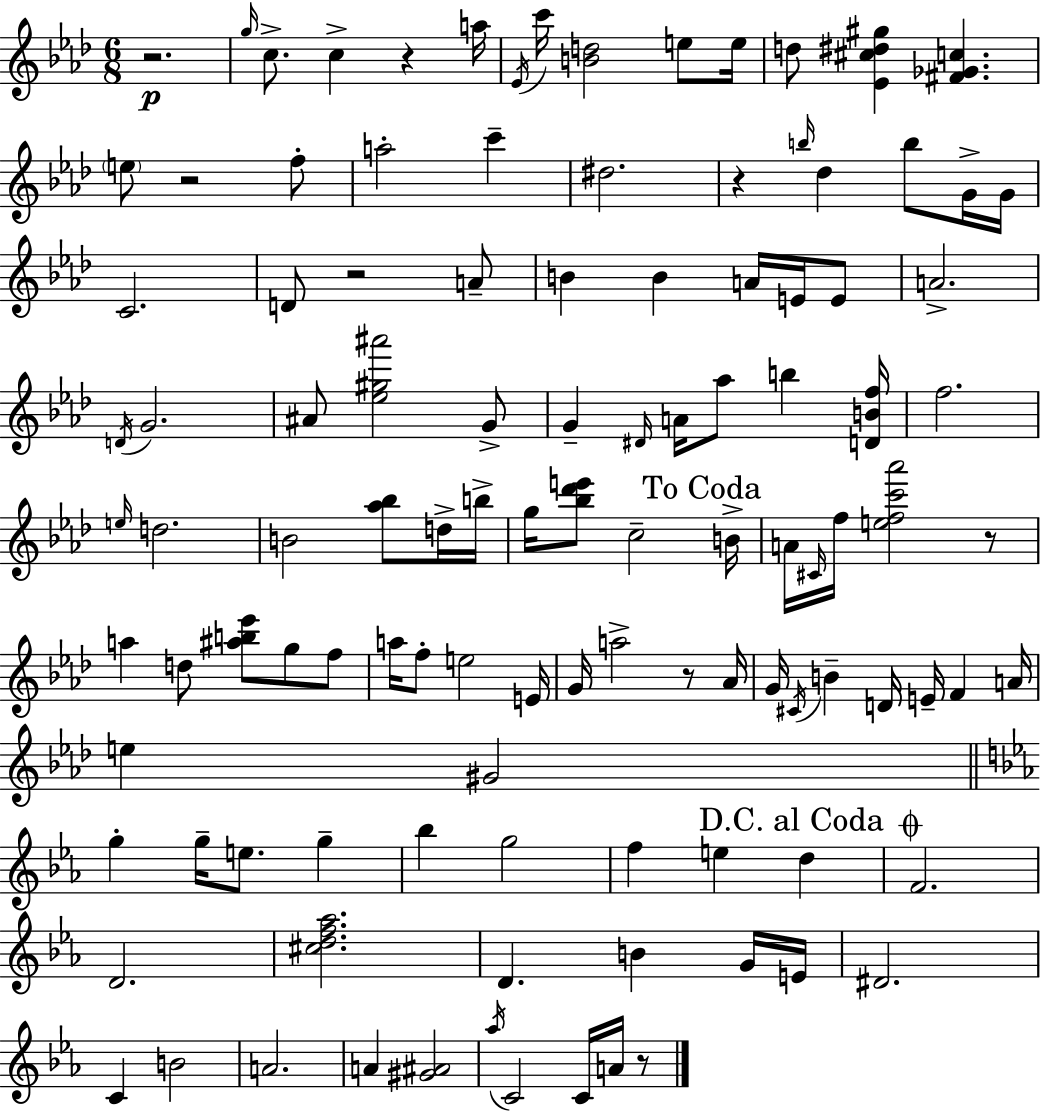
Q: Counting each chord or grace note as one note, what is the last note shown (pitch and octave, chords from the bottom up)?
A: A4